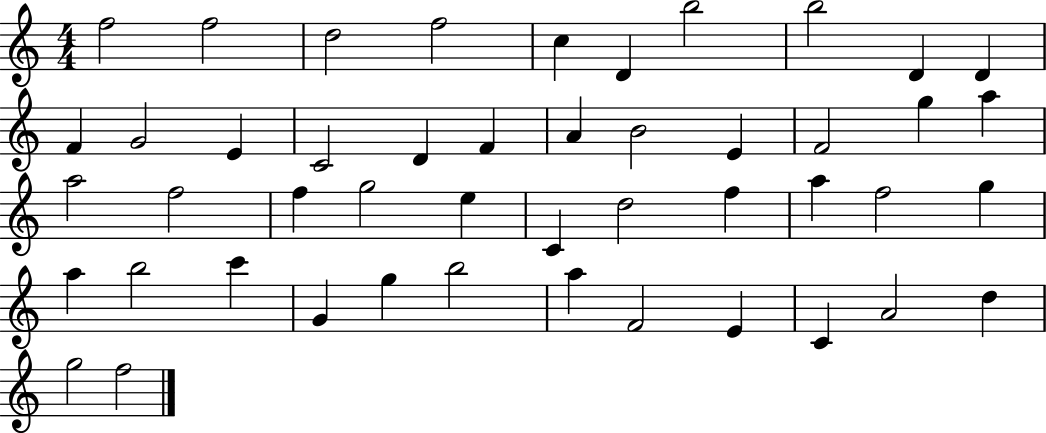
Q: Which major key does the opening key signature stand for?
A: C major